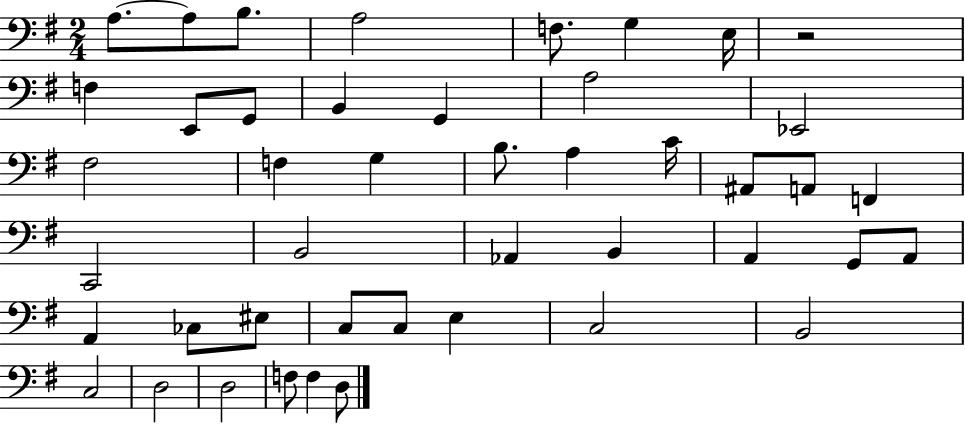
{
  \clef bass
  \numericTimeSignature
  \time 2/4
  \key g \major
  a8.~ a8 b8. | a2 | f8. g4 e16 | r2 | \break f4 e,8 g,8 | b,4 g,4 | a2 | ees,2 | \break fis2 | f4 g4 | b8. a4 c'16 | ais,8 a,8 f,4 | \break c,2 | b,2 | aes,4 b,4 | a,4 g,8 a,8 | \break a,4 ces8 eis8 | c8 c8 e4 | c2 | b,2 | \break c2 | d2 | d2 | f8 f4 d8 | \break \bar "|."
}